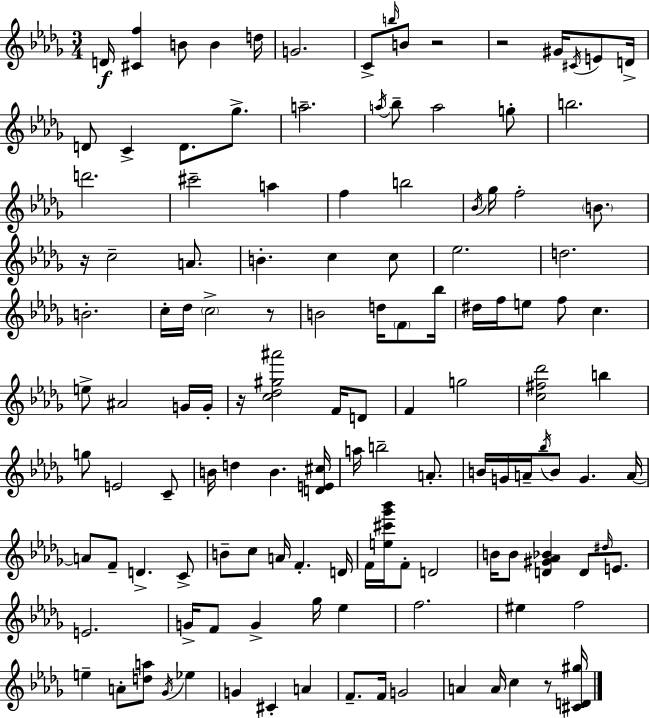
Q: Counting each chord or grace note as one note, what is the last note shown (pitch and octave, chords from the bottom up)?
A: [C#4,D4,G#5]